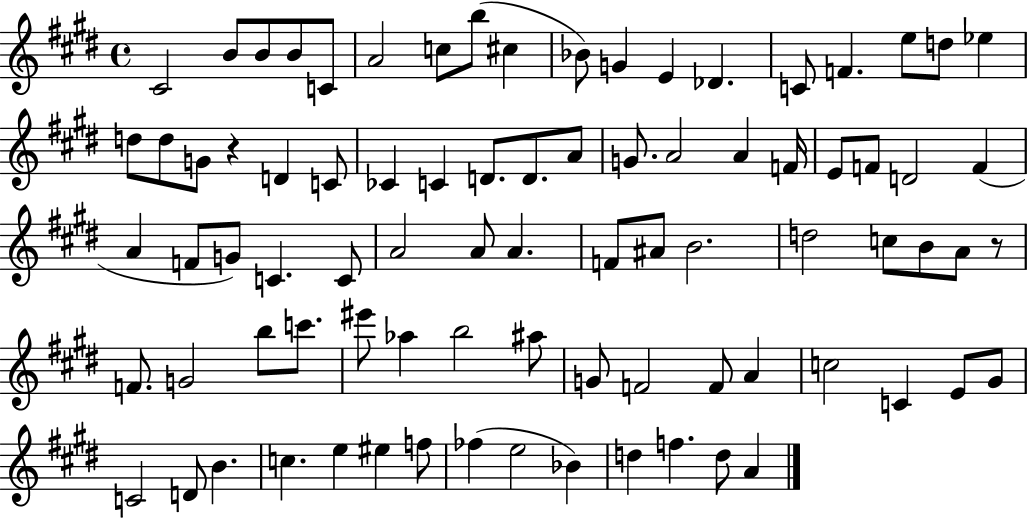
C#4/h B4/e B4/e B4/e C4/e A4/h C5/e B5/e C#5/q Bb4/e G4/q E4/q Db4/q. C4/e F4/q. E5/e D5/e Eb5/q D5/e D5/e G4/e R/q D4/q C4/e Cb4/q C4/q D4/e. D4/e. A4/e G4/e. A4/h A4/q F4/s E4/e F4/e D4/h F4/q A4/q F4/e G4/e C4/q. C4/e A4/h A4/e A4/q. F4/e A#4/e B4/h. D5/h C5/e B4/e A4/e R/e F4/e. G4/h B5/e C6/e. E#6/e Ab5/q B5/h A#5/e G4/e F4/h F4/e A4/q C5/h C4/q E4/e G#4/e C4/h D4/e B4/q. C5/q. E5/q E#5/q F5/e Fb5/q E5/h Bb4/q D5/q F5/q. D5/e A4/q